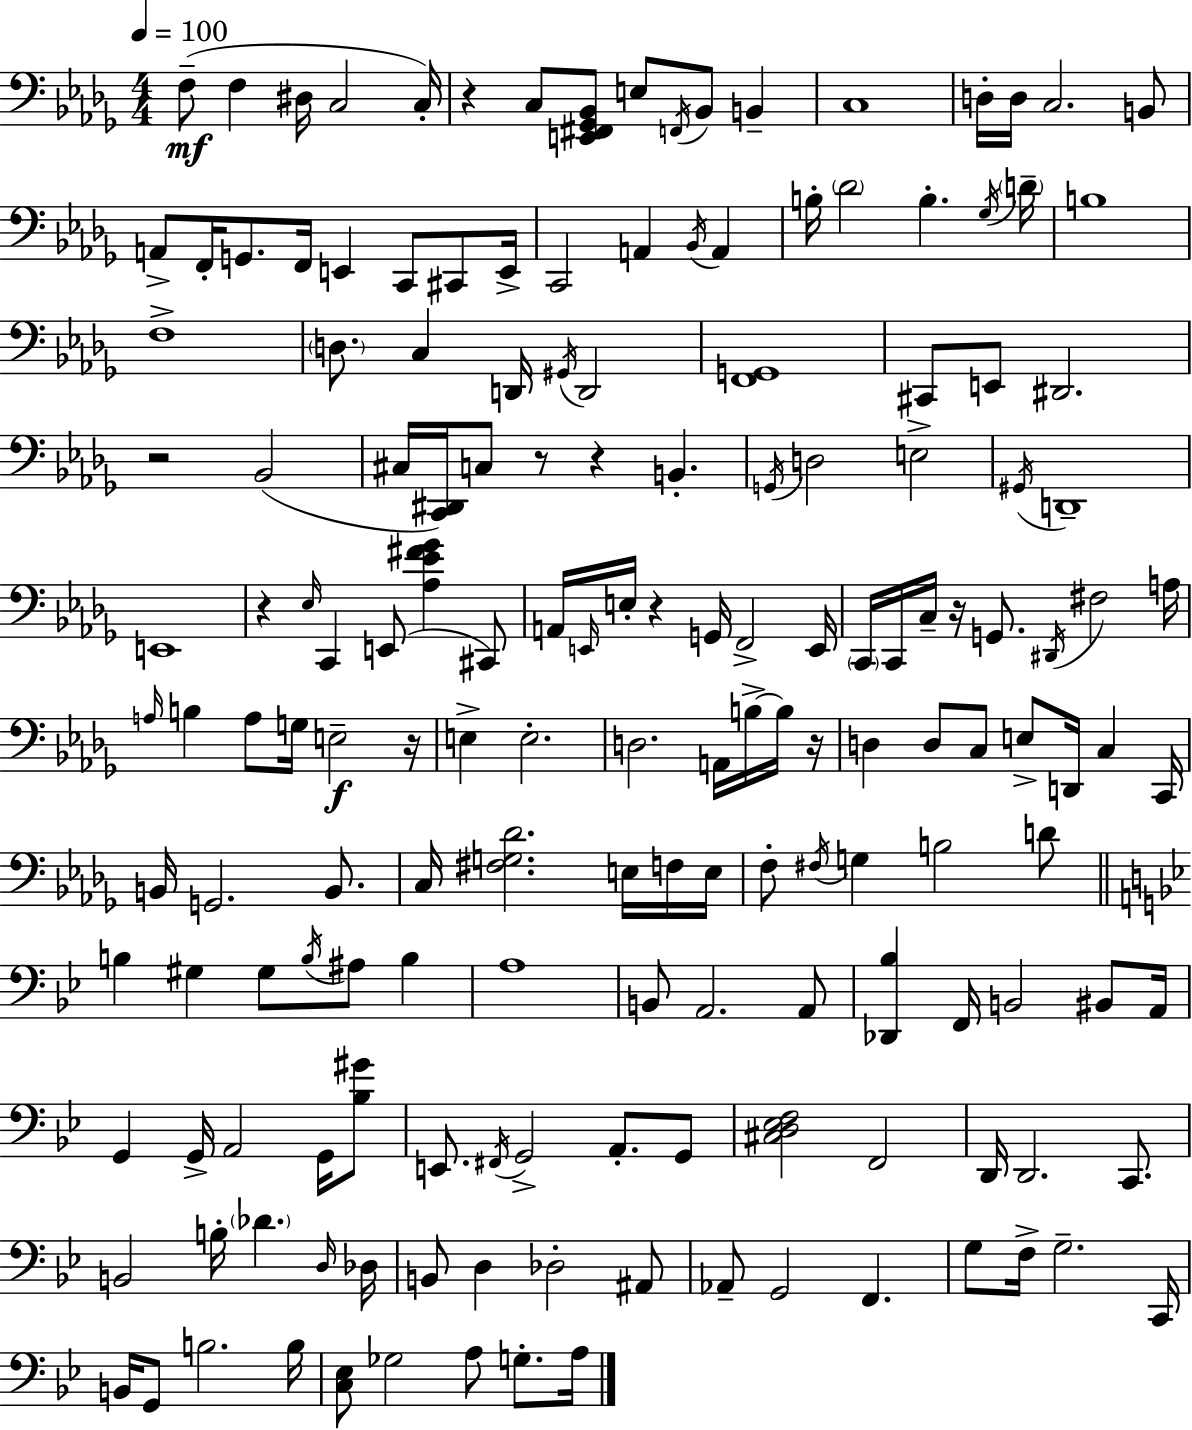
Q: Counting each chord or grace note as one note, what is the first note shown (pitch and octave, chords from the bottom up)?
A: F3